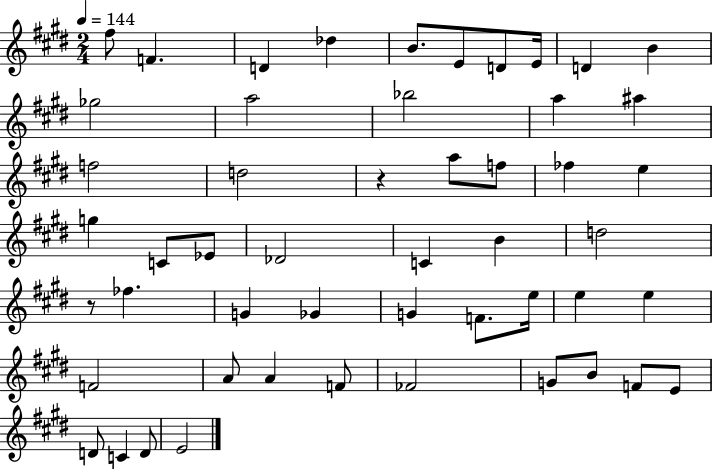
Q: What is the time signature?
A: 2/4